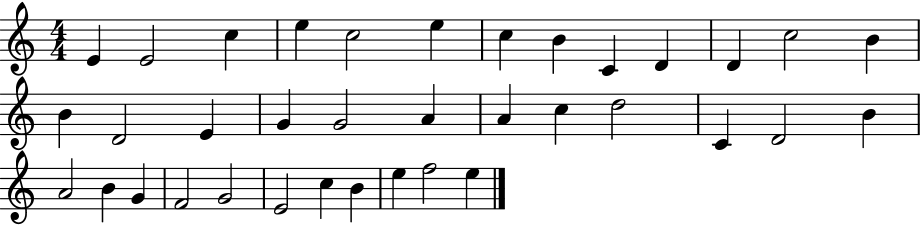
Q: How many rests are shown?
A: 0